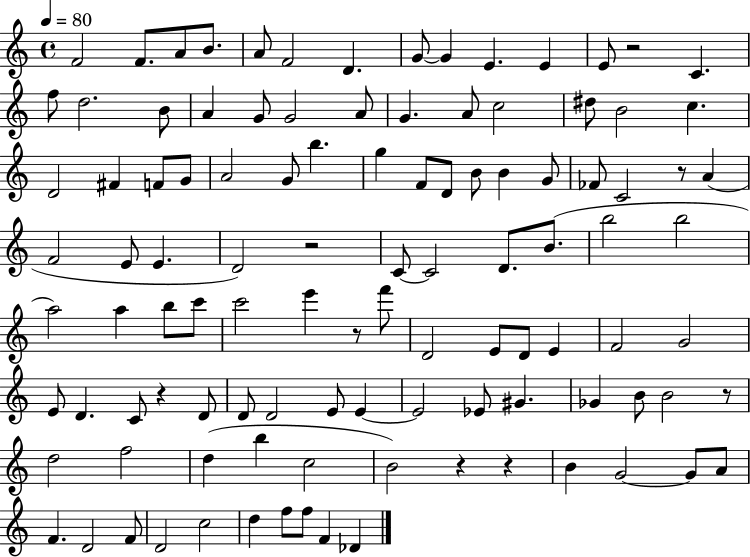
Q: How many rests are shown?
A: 8